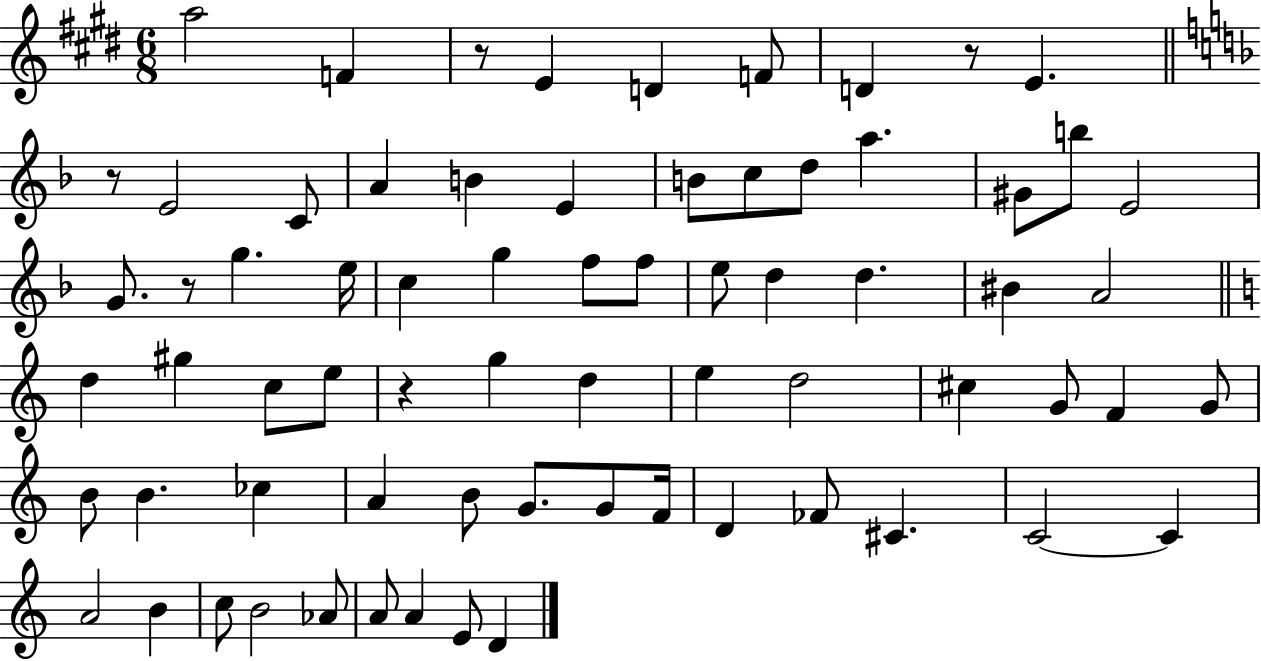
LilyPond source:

{
  \clef treble
  \numericTimeSignature
  \time 6/8
  \key e \major
  a''2 f'4 | r8 e'4 d'4 f'8 | d'4 r8 e'4. | \bar "||" \break \key f \major r8 e'2 c'8 | a'4 b'4 e'4 | b'8 c''8 d''8 a''4. | gis'8 b''8 e'2 | \break g'8. r8 g''4. e''16 | c''4 g''4 f''8 f''8 | e''8 d''4 d''4. | bis'4 a'2 | \break \bar "||" \break \key c \major d''4 gis''4 c''8 e''8 | r4 g''4 d''4 | e''4 d''2 | cis''4 g'8 f'4 g'8 | \break b'8 b'4. ces''4 | a'4 b'8 g'8. g'8 f'16 | d'4 fes'8 cis'4. | c'2~ c'4 | \break a'2 b'4 | c''8 b'2 aes'8 | a'8 a'4 e'8 d'4 | \bar "|."
}